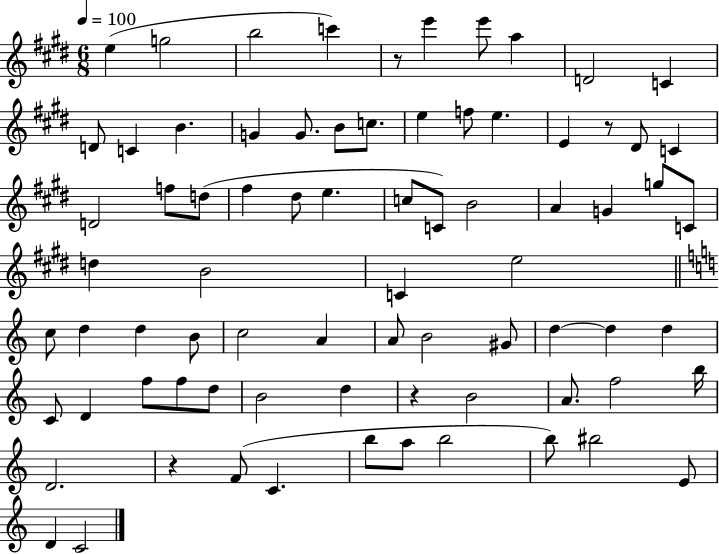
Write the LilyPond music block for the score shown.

{
  \clef treble
  \numericTimeSignature
  \time 6/8
  \key e \major
  \tempo 4 = 100
  e''4( g''2 | b''2 c'''4) | r8 e'''4 e'''8 a''4 | d'2 c'4 | \break d'8 c'4 b'4. | g'4 g'8. b'8 c''8. | e''4 f''8 e''4. | e'4 r8 dis'8 c'4 | \break d'2 f''8 d''8( | fis''4 dis''8 e''4. | c''8 c'8) b'2 | a'4 g'4 g''8 c'8 | \break d''4 b'2 | c'4 e''2 | \bar "||" \break \key c \major c''8 d''4 d''4 b'8 | c''2 a'4 | a'8 b'2 gis'8 | d''4~ d''4 d''4 | \break c'8 d'4 f''8 f''8 d''8 | b'2 d''4 | r4 b'2 | a'8. f''2 b''16 | \break d'2. | r4 f'8( c'4. | b''8 a''8 b''2 | b''8) bis''2 e'8 | \break d'4 c'2 | \bar "|."
}